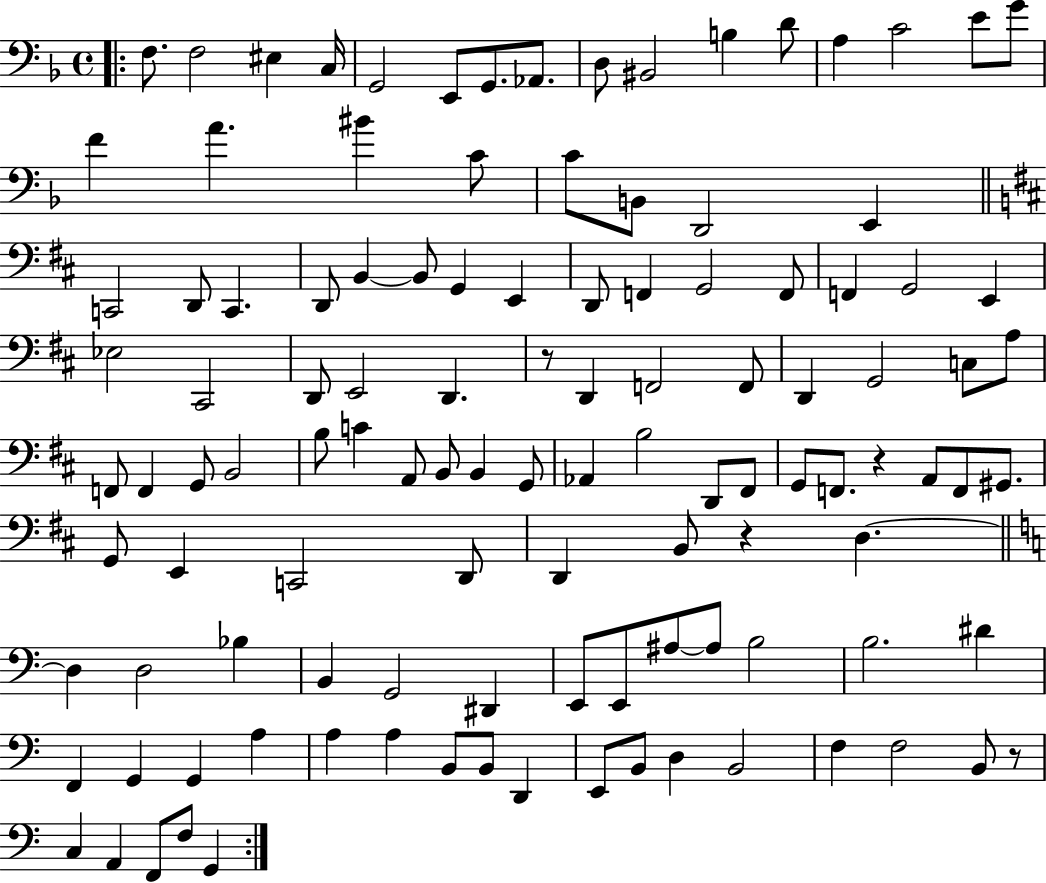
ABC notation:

X:1
T:
M:C
L:1/8
K:F clef=bass
|: F,3/2 F,4 ^E,2 C,/2 | G,,4 E,, G,,3/2 _A,,3/2 | D, ^B,,4 =B,2 D | A,2 C4 E G |
F2 A3 ^B2 C | C =B,, D,,4 E,,2 ||
K:D clef=bass
=C,,4 D,, =C,,3 | D,, B,,2- B,, G,,2 E,,2 | D,, =F,,2 G,,4 =F,, | =F,,2 G,,4 E,,2 |
_E,4 C,,4 | D,, E,,4 D,,3 | z D,,2 =F,,4 =F,, | D,,2 G,,4 =C, A, |
=F,, =F,,2 G,, B,,4 | B, =C2 A,, B,, B,,2 G,, | _A,,2 B,4 D,, F,, | G,, =F,,3/2 z2 A,, =F,, ^G,,3/2 |
G,, E,,2 =C,,4 D,, | D,,2 B,, z2 D,3- ||
K:C clef=bass
D,2 D,4 _B,2 | B,,2 G,,4 ^D,,2 | E,, E,, ^A,- ^A, B,4 | B,6 ^D2 |
F,,2 G,,2 G,,2 A,2 | A,2 A,2 B,, B,, D,,2 | E,, B,, D,2 B,,4 | F,2 F,4 B,, z |
C,2 A,,2 F,, F, G,,2 :|